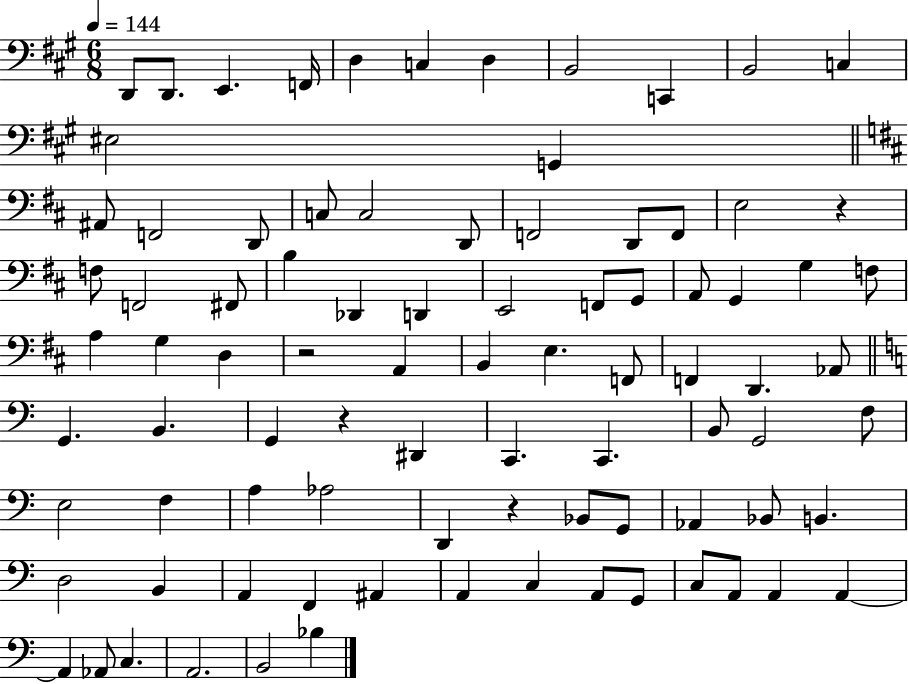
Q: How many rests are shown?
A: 4